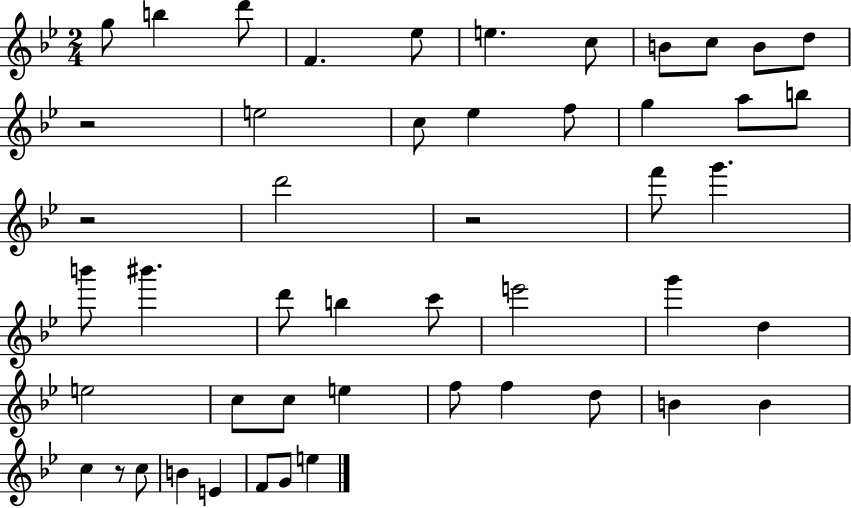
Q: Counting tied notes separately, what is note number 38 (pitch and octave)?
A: B4